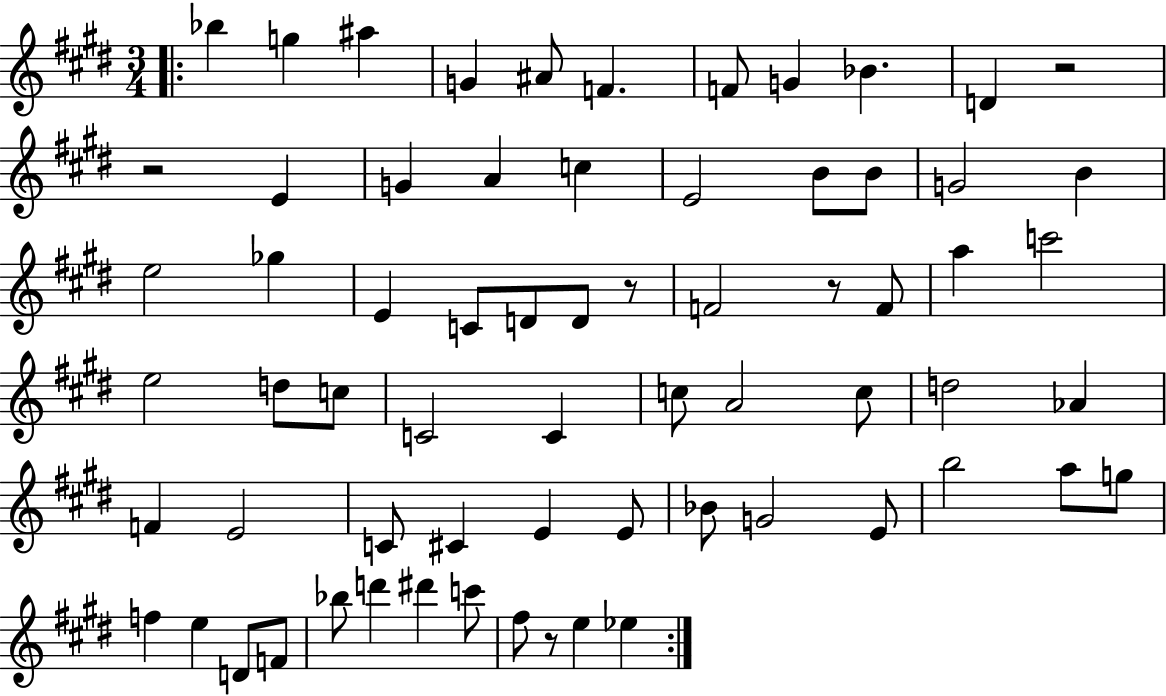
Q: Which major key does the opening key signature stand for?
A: E major